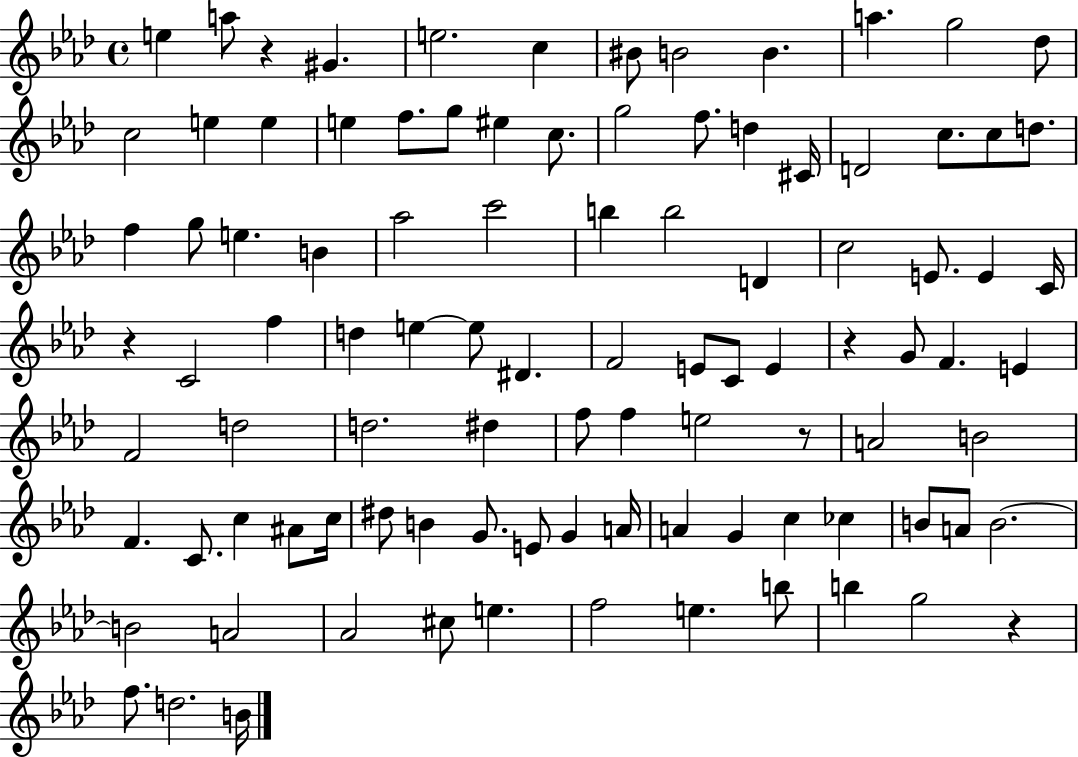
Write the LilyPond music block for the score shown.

{
  \clef treble
  \time 4/4
  \defaultTimeSignature
  \key aes \major
  e''4 a''8 r4 gis'4. | e''2. c''4 | bis'8 b'2 b'4. | a''4. g''2 des''8 | \break c''2 e''4 e''4 | e''4 f''8. g''8 eis''4 c''8. | g''2 f''8. d''4 cis'16 | d'2 c''8. c''8 d''8. | \break f''4 g''8 e''4. b'4 | aes''2 c'''2 | b''4 b''2 d'4 | c''2 e'8. e'4 c'16 | \break r4 c'2 f''4 | d''4 e''4~ e''8 dis'4. | f'2 e'8 c'8 e'4 | r4 g'8 f'4. e'4 | \break f'2 d''2 | d''2. dis''4 | f''8 f''4 e''2 r8 | a'2 b'2 | \break f'4. c'8. c''4 ais'8 c''16 | dis''8 b'4 g'8. e'8 g'4 a'16 | a'4 g'4 c''4 ces''4 | b'8 a'8 b'2.~ | \break b'2 a'2 | aes'2 cis''8 e''4. | f''2 e''4. b''8 | b''4 g''2 r4 | \break f''8. d''2. b'16 | \bar "|."
}